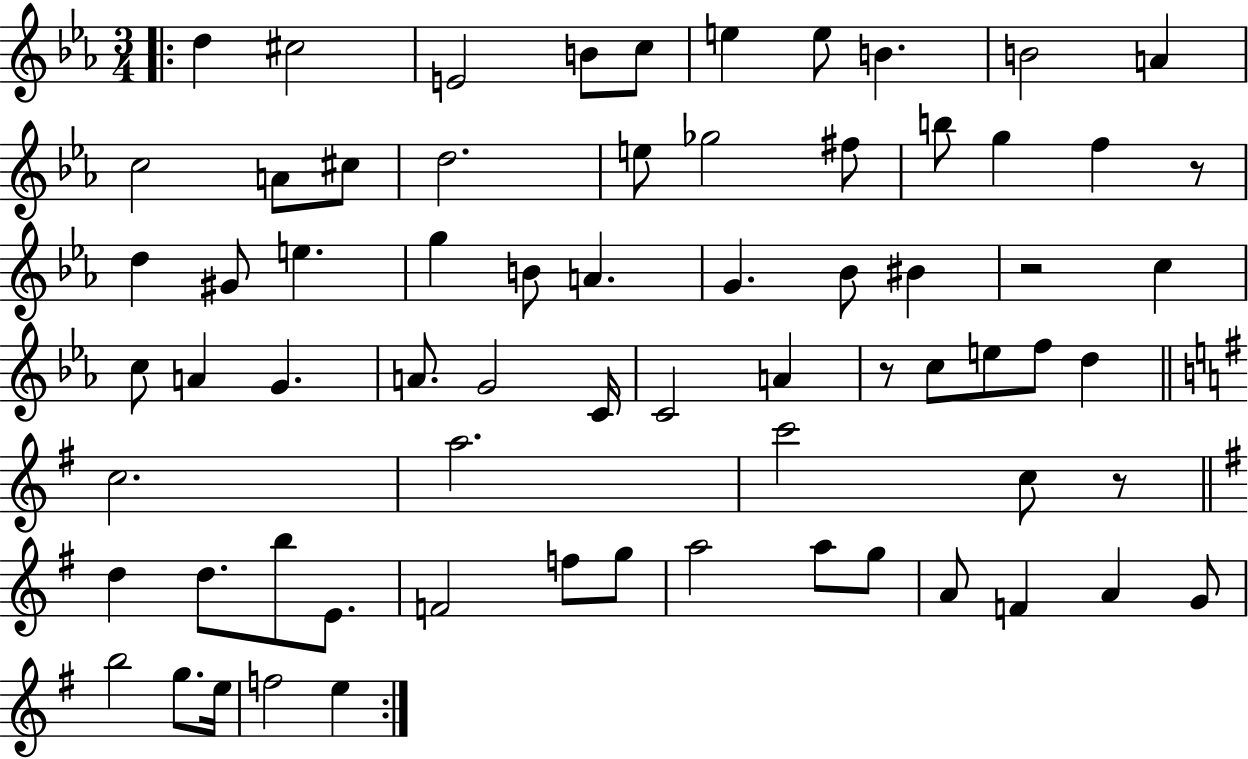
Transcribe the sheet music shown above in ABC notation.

X:1
T:
M:3/4
L:1/8
K:Eb
|: d2 ^c4 | =E4 =B c | =e2 =e =B3 | =B4 =A2 |
c4 =A ^c | d6 | =e _g4 ^f | =b g2 f2 z |
d2 ^G =e3 | g2 =B =A3 | G3 B ^B2 | z4 c2 |
c =A2 G3 | =A3/2 G4 C/2 | C4 =A2 | z c =e f d2 ||
K:Em
c6 | a6 | c'4 c z ||
K:G
d2 d3/2 b E3/2 | =F4 =f g | a4 a g | A =F2 A2 G |
b4 g3/2 e/2 | =f4 e2 :|